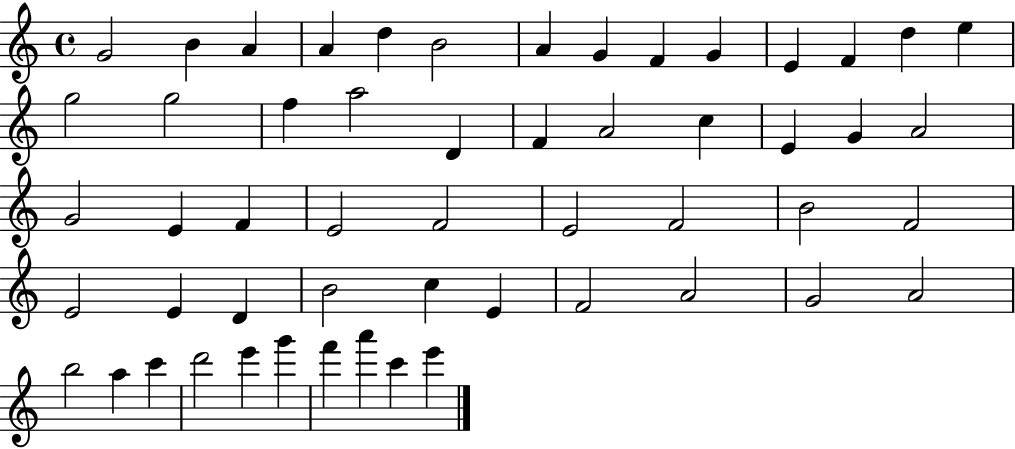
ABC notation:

X:1
T:
M:C
L:1/8
K:C
G4 B2 A2 | A2 d2 B4 | A2 G2 F2 G2 | E2 F2 d2 e2 |
g4 g4 | f2 a4 D2 | F2 A4 c2 | E2 G2 A4 |
G4 E2 F2 | E4 F4 | E4 F4 | B4 F4 |
E4 E2 D2 | B4 c2 E2 | F4 A4 | G4 A4 |
b4 a2 c'2 | d'4 e'2 g'2 | f'2 a'2 c'2 e'2 |]